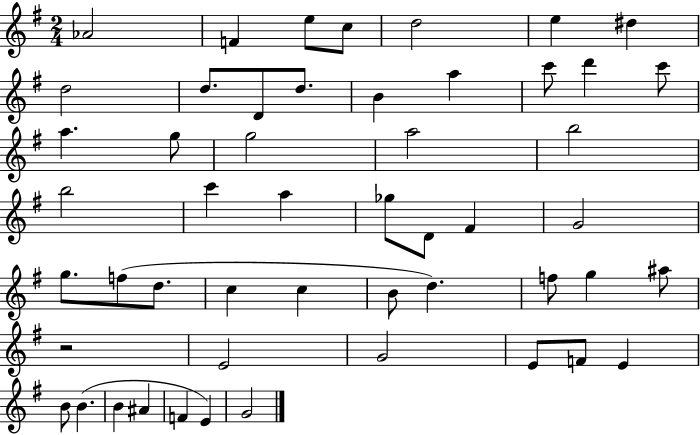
{
  \clef treble
  \numericTimeSignature
  \time 2/4
  \key g \major
  aes'2 | f'4 e''8 c''8 | d''2 | e''4 dis''4 | \break d''2 | d''8. d'8 d''8. | b'4 a''4 | c'''8 d'''4 c'''8 | \break a''4. g''8 | g''2 | a''2 | b''2 | \break b''2 | c'''4 a''4 | ges''8 d'8 fis'4 | g'2 | \break g''8. f''8( d''8. | c''4 c''4 | b'8 d''4.) | f''8 g''4 ais''8 | \break r2 | e'2 | g'2 | e'8 f'8 e'4 | \break b'8 b'4.( | b'4 ais'4 | f'4 e'4) | g'2 | \break \bar "|."
}